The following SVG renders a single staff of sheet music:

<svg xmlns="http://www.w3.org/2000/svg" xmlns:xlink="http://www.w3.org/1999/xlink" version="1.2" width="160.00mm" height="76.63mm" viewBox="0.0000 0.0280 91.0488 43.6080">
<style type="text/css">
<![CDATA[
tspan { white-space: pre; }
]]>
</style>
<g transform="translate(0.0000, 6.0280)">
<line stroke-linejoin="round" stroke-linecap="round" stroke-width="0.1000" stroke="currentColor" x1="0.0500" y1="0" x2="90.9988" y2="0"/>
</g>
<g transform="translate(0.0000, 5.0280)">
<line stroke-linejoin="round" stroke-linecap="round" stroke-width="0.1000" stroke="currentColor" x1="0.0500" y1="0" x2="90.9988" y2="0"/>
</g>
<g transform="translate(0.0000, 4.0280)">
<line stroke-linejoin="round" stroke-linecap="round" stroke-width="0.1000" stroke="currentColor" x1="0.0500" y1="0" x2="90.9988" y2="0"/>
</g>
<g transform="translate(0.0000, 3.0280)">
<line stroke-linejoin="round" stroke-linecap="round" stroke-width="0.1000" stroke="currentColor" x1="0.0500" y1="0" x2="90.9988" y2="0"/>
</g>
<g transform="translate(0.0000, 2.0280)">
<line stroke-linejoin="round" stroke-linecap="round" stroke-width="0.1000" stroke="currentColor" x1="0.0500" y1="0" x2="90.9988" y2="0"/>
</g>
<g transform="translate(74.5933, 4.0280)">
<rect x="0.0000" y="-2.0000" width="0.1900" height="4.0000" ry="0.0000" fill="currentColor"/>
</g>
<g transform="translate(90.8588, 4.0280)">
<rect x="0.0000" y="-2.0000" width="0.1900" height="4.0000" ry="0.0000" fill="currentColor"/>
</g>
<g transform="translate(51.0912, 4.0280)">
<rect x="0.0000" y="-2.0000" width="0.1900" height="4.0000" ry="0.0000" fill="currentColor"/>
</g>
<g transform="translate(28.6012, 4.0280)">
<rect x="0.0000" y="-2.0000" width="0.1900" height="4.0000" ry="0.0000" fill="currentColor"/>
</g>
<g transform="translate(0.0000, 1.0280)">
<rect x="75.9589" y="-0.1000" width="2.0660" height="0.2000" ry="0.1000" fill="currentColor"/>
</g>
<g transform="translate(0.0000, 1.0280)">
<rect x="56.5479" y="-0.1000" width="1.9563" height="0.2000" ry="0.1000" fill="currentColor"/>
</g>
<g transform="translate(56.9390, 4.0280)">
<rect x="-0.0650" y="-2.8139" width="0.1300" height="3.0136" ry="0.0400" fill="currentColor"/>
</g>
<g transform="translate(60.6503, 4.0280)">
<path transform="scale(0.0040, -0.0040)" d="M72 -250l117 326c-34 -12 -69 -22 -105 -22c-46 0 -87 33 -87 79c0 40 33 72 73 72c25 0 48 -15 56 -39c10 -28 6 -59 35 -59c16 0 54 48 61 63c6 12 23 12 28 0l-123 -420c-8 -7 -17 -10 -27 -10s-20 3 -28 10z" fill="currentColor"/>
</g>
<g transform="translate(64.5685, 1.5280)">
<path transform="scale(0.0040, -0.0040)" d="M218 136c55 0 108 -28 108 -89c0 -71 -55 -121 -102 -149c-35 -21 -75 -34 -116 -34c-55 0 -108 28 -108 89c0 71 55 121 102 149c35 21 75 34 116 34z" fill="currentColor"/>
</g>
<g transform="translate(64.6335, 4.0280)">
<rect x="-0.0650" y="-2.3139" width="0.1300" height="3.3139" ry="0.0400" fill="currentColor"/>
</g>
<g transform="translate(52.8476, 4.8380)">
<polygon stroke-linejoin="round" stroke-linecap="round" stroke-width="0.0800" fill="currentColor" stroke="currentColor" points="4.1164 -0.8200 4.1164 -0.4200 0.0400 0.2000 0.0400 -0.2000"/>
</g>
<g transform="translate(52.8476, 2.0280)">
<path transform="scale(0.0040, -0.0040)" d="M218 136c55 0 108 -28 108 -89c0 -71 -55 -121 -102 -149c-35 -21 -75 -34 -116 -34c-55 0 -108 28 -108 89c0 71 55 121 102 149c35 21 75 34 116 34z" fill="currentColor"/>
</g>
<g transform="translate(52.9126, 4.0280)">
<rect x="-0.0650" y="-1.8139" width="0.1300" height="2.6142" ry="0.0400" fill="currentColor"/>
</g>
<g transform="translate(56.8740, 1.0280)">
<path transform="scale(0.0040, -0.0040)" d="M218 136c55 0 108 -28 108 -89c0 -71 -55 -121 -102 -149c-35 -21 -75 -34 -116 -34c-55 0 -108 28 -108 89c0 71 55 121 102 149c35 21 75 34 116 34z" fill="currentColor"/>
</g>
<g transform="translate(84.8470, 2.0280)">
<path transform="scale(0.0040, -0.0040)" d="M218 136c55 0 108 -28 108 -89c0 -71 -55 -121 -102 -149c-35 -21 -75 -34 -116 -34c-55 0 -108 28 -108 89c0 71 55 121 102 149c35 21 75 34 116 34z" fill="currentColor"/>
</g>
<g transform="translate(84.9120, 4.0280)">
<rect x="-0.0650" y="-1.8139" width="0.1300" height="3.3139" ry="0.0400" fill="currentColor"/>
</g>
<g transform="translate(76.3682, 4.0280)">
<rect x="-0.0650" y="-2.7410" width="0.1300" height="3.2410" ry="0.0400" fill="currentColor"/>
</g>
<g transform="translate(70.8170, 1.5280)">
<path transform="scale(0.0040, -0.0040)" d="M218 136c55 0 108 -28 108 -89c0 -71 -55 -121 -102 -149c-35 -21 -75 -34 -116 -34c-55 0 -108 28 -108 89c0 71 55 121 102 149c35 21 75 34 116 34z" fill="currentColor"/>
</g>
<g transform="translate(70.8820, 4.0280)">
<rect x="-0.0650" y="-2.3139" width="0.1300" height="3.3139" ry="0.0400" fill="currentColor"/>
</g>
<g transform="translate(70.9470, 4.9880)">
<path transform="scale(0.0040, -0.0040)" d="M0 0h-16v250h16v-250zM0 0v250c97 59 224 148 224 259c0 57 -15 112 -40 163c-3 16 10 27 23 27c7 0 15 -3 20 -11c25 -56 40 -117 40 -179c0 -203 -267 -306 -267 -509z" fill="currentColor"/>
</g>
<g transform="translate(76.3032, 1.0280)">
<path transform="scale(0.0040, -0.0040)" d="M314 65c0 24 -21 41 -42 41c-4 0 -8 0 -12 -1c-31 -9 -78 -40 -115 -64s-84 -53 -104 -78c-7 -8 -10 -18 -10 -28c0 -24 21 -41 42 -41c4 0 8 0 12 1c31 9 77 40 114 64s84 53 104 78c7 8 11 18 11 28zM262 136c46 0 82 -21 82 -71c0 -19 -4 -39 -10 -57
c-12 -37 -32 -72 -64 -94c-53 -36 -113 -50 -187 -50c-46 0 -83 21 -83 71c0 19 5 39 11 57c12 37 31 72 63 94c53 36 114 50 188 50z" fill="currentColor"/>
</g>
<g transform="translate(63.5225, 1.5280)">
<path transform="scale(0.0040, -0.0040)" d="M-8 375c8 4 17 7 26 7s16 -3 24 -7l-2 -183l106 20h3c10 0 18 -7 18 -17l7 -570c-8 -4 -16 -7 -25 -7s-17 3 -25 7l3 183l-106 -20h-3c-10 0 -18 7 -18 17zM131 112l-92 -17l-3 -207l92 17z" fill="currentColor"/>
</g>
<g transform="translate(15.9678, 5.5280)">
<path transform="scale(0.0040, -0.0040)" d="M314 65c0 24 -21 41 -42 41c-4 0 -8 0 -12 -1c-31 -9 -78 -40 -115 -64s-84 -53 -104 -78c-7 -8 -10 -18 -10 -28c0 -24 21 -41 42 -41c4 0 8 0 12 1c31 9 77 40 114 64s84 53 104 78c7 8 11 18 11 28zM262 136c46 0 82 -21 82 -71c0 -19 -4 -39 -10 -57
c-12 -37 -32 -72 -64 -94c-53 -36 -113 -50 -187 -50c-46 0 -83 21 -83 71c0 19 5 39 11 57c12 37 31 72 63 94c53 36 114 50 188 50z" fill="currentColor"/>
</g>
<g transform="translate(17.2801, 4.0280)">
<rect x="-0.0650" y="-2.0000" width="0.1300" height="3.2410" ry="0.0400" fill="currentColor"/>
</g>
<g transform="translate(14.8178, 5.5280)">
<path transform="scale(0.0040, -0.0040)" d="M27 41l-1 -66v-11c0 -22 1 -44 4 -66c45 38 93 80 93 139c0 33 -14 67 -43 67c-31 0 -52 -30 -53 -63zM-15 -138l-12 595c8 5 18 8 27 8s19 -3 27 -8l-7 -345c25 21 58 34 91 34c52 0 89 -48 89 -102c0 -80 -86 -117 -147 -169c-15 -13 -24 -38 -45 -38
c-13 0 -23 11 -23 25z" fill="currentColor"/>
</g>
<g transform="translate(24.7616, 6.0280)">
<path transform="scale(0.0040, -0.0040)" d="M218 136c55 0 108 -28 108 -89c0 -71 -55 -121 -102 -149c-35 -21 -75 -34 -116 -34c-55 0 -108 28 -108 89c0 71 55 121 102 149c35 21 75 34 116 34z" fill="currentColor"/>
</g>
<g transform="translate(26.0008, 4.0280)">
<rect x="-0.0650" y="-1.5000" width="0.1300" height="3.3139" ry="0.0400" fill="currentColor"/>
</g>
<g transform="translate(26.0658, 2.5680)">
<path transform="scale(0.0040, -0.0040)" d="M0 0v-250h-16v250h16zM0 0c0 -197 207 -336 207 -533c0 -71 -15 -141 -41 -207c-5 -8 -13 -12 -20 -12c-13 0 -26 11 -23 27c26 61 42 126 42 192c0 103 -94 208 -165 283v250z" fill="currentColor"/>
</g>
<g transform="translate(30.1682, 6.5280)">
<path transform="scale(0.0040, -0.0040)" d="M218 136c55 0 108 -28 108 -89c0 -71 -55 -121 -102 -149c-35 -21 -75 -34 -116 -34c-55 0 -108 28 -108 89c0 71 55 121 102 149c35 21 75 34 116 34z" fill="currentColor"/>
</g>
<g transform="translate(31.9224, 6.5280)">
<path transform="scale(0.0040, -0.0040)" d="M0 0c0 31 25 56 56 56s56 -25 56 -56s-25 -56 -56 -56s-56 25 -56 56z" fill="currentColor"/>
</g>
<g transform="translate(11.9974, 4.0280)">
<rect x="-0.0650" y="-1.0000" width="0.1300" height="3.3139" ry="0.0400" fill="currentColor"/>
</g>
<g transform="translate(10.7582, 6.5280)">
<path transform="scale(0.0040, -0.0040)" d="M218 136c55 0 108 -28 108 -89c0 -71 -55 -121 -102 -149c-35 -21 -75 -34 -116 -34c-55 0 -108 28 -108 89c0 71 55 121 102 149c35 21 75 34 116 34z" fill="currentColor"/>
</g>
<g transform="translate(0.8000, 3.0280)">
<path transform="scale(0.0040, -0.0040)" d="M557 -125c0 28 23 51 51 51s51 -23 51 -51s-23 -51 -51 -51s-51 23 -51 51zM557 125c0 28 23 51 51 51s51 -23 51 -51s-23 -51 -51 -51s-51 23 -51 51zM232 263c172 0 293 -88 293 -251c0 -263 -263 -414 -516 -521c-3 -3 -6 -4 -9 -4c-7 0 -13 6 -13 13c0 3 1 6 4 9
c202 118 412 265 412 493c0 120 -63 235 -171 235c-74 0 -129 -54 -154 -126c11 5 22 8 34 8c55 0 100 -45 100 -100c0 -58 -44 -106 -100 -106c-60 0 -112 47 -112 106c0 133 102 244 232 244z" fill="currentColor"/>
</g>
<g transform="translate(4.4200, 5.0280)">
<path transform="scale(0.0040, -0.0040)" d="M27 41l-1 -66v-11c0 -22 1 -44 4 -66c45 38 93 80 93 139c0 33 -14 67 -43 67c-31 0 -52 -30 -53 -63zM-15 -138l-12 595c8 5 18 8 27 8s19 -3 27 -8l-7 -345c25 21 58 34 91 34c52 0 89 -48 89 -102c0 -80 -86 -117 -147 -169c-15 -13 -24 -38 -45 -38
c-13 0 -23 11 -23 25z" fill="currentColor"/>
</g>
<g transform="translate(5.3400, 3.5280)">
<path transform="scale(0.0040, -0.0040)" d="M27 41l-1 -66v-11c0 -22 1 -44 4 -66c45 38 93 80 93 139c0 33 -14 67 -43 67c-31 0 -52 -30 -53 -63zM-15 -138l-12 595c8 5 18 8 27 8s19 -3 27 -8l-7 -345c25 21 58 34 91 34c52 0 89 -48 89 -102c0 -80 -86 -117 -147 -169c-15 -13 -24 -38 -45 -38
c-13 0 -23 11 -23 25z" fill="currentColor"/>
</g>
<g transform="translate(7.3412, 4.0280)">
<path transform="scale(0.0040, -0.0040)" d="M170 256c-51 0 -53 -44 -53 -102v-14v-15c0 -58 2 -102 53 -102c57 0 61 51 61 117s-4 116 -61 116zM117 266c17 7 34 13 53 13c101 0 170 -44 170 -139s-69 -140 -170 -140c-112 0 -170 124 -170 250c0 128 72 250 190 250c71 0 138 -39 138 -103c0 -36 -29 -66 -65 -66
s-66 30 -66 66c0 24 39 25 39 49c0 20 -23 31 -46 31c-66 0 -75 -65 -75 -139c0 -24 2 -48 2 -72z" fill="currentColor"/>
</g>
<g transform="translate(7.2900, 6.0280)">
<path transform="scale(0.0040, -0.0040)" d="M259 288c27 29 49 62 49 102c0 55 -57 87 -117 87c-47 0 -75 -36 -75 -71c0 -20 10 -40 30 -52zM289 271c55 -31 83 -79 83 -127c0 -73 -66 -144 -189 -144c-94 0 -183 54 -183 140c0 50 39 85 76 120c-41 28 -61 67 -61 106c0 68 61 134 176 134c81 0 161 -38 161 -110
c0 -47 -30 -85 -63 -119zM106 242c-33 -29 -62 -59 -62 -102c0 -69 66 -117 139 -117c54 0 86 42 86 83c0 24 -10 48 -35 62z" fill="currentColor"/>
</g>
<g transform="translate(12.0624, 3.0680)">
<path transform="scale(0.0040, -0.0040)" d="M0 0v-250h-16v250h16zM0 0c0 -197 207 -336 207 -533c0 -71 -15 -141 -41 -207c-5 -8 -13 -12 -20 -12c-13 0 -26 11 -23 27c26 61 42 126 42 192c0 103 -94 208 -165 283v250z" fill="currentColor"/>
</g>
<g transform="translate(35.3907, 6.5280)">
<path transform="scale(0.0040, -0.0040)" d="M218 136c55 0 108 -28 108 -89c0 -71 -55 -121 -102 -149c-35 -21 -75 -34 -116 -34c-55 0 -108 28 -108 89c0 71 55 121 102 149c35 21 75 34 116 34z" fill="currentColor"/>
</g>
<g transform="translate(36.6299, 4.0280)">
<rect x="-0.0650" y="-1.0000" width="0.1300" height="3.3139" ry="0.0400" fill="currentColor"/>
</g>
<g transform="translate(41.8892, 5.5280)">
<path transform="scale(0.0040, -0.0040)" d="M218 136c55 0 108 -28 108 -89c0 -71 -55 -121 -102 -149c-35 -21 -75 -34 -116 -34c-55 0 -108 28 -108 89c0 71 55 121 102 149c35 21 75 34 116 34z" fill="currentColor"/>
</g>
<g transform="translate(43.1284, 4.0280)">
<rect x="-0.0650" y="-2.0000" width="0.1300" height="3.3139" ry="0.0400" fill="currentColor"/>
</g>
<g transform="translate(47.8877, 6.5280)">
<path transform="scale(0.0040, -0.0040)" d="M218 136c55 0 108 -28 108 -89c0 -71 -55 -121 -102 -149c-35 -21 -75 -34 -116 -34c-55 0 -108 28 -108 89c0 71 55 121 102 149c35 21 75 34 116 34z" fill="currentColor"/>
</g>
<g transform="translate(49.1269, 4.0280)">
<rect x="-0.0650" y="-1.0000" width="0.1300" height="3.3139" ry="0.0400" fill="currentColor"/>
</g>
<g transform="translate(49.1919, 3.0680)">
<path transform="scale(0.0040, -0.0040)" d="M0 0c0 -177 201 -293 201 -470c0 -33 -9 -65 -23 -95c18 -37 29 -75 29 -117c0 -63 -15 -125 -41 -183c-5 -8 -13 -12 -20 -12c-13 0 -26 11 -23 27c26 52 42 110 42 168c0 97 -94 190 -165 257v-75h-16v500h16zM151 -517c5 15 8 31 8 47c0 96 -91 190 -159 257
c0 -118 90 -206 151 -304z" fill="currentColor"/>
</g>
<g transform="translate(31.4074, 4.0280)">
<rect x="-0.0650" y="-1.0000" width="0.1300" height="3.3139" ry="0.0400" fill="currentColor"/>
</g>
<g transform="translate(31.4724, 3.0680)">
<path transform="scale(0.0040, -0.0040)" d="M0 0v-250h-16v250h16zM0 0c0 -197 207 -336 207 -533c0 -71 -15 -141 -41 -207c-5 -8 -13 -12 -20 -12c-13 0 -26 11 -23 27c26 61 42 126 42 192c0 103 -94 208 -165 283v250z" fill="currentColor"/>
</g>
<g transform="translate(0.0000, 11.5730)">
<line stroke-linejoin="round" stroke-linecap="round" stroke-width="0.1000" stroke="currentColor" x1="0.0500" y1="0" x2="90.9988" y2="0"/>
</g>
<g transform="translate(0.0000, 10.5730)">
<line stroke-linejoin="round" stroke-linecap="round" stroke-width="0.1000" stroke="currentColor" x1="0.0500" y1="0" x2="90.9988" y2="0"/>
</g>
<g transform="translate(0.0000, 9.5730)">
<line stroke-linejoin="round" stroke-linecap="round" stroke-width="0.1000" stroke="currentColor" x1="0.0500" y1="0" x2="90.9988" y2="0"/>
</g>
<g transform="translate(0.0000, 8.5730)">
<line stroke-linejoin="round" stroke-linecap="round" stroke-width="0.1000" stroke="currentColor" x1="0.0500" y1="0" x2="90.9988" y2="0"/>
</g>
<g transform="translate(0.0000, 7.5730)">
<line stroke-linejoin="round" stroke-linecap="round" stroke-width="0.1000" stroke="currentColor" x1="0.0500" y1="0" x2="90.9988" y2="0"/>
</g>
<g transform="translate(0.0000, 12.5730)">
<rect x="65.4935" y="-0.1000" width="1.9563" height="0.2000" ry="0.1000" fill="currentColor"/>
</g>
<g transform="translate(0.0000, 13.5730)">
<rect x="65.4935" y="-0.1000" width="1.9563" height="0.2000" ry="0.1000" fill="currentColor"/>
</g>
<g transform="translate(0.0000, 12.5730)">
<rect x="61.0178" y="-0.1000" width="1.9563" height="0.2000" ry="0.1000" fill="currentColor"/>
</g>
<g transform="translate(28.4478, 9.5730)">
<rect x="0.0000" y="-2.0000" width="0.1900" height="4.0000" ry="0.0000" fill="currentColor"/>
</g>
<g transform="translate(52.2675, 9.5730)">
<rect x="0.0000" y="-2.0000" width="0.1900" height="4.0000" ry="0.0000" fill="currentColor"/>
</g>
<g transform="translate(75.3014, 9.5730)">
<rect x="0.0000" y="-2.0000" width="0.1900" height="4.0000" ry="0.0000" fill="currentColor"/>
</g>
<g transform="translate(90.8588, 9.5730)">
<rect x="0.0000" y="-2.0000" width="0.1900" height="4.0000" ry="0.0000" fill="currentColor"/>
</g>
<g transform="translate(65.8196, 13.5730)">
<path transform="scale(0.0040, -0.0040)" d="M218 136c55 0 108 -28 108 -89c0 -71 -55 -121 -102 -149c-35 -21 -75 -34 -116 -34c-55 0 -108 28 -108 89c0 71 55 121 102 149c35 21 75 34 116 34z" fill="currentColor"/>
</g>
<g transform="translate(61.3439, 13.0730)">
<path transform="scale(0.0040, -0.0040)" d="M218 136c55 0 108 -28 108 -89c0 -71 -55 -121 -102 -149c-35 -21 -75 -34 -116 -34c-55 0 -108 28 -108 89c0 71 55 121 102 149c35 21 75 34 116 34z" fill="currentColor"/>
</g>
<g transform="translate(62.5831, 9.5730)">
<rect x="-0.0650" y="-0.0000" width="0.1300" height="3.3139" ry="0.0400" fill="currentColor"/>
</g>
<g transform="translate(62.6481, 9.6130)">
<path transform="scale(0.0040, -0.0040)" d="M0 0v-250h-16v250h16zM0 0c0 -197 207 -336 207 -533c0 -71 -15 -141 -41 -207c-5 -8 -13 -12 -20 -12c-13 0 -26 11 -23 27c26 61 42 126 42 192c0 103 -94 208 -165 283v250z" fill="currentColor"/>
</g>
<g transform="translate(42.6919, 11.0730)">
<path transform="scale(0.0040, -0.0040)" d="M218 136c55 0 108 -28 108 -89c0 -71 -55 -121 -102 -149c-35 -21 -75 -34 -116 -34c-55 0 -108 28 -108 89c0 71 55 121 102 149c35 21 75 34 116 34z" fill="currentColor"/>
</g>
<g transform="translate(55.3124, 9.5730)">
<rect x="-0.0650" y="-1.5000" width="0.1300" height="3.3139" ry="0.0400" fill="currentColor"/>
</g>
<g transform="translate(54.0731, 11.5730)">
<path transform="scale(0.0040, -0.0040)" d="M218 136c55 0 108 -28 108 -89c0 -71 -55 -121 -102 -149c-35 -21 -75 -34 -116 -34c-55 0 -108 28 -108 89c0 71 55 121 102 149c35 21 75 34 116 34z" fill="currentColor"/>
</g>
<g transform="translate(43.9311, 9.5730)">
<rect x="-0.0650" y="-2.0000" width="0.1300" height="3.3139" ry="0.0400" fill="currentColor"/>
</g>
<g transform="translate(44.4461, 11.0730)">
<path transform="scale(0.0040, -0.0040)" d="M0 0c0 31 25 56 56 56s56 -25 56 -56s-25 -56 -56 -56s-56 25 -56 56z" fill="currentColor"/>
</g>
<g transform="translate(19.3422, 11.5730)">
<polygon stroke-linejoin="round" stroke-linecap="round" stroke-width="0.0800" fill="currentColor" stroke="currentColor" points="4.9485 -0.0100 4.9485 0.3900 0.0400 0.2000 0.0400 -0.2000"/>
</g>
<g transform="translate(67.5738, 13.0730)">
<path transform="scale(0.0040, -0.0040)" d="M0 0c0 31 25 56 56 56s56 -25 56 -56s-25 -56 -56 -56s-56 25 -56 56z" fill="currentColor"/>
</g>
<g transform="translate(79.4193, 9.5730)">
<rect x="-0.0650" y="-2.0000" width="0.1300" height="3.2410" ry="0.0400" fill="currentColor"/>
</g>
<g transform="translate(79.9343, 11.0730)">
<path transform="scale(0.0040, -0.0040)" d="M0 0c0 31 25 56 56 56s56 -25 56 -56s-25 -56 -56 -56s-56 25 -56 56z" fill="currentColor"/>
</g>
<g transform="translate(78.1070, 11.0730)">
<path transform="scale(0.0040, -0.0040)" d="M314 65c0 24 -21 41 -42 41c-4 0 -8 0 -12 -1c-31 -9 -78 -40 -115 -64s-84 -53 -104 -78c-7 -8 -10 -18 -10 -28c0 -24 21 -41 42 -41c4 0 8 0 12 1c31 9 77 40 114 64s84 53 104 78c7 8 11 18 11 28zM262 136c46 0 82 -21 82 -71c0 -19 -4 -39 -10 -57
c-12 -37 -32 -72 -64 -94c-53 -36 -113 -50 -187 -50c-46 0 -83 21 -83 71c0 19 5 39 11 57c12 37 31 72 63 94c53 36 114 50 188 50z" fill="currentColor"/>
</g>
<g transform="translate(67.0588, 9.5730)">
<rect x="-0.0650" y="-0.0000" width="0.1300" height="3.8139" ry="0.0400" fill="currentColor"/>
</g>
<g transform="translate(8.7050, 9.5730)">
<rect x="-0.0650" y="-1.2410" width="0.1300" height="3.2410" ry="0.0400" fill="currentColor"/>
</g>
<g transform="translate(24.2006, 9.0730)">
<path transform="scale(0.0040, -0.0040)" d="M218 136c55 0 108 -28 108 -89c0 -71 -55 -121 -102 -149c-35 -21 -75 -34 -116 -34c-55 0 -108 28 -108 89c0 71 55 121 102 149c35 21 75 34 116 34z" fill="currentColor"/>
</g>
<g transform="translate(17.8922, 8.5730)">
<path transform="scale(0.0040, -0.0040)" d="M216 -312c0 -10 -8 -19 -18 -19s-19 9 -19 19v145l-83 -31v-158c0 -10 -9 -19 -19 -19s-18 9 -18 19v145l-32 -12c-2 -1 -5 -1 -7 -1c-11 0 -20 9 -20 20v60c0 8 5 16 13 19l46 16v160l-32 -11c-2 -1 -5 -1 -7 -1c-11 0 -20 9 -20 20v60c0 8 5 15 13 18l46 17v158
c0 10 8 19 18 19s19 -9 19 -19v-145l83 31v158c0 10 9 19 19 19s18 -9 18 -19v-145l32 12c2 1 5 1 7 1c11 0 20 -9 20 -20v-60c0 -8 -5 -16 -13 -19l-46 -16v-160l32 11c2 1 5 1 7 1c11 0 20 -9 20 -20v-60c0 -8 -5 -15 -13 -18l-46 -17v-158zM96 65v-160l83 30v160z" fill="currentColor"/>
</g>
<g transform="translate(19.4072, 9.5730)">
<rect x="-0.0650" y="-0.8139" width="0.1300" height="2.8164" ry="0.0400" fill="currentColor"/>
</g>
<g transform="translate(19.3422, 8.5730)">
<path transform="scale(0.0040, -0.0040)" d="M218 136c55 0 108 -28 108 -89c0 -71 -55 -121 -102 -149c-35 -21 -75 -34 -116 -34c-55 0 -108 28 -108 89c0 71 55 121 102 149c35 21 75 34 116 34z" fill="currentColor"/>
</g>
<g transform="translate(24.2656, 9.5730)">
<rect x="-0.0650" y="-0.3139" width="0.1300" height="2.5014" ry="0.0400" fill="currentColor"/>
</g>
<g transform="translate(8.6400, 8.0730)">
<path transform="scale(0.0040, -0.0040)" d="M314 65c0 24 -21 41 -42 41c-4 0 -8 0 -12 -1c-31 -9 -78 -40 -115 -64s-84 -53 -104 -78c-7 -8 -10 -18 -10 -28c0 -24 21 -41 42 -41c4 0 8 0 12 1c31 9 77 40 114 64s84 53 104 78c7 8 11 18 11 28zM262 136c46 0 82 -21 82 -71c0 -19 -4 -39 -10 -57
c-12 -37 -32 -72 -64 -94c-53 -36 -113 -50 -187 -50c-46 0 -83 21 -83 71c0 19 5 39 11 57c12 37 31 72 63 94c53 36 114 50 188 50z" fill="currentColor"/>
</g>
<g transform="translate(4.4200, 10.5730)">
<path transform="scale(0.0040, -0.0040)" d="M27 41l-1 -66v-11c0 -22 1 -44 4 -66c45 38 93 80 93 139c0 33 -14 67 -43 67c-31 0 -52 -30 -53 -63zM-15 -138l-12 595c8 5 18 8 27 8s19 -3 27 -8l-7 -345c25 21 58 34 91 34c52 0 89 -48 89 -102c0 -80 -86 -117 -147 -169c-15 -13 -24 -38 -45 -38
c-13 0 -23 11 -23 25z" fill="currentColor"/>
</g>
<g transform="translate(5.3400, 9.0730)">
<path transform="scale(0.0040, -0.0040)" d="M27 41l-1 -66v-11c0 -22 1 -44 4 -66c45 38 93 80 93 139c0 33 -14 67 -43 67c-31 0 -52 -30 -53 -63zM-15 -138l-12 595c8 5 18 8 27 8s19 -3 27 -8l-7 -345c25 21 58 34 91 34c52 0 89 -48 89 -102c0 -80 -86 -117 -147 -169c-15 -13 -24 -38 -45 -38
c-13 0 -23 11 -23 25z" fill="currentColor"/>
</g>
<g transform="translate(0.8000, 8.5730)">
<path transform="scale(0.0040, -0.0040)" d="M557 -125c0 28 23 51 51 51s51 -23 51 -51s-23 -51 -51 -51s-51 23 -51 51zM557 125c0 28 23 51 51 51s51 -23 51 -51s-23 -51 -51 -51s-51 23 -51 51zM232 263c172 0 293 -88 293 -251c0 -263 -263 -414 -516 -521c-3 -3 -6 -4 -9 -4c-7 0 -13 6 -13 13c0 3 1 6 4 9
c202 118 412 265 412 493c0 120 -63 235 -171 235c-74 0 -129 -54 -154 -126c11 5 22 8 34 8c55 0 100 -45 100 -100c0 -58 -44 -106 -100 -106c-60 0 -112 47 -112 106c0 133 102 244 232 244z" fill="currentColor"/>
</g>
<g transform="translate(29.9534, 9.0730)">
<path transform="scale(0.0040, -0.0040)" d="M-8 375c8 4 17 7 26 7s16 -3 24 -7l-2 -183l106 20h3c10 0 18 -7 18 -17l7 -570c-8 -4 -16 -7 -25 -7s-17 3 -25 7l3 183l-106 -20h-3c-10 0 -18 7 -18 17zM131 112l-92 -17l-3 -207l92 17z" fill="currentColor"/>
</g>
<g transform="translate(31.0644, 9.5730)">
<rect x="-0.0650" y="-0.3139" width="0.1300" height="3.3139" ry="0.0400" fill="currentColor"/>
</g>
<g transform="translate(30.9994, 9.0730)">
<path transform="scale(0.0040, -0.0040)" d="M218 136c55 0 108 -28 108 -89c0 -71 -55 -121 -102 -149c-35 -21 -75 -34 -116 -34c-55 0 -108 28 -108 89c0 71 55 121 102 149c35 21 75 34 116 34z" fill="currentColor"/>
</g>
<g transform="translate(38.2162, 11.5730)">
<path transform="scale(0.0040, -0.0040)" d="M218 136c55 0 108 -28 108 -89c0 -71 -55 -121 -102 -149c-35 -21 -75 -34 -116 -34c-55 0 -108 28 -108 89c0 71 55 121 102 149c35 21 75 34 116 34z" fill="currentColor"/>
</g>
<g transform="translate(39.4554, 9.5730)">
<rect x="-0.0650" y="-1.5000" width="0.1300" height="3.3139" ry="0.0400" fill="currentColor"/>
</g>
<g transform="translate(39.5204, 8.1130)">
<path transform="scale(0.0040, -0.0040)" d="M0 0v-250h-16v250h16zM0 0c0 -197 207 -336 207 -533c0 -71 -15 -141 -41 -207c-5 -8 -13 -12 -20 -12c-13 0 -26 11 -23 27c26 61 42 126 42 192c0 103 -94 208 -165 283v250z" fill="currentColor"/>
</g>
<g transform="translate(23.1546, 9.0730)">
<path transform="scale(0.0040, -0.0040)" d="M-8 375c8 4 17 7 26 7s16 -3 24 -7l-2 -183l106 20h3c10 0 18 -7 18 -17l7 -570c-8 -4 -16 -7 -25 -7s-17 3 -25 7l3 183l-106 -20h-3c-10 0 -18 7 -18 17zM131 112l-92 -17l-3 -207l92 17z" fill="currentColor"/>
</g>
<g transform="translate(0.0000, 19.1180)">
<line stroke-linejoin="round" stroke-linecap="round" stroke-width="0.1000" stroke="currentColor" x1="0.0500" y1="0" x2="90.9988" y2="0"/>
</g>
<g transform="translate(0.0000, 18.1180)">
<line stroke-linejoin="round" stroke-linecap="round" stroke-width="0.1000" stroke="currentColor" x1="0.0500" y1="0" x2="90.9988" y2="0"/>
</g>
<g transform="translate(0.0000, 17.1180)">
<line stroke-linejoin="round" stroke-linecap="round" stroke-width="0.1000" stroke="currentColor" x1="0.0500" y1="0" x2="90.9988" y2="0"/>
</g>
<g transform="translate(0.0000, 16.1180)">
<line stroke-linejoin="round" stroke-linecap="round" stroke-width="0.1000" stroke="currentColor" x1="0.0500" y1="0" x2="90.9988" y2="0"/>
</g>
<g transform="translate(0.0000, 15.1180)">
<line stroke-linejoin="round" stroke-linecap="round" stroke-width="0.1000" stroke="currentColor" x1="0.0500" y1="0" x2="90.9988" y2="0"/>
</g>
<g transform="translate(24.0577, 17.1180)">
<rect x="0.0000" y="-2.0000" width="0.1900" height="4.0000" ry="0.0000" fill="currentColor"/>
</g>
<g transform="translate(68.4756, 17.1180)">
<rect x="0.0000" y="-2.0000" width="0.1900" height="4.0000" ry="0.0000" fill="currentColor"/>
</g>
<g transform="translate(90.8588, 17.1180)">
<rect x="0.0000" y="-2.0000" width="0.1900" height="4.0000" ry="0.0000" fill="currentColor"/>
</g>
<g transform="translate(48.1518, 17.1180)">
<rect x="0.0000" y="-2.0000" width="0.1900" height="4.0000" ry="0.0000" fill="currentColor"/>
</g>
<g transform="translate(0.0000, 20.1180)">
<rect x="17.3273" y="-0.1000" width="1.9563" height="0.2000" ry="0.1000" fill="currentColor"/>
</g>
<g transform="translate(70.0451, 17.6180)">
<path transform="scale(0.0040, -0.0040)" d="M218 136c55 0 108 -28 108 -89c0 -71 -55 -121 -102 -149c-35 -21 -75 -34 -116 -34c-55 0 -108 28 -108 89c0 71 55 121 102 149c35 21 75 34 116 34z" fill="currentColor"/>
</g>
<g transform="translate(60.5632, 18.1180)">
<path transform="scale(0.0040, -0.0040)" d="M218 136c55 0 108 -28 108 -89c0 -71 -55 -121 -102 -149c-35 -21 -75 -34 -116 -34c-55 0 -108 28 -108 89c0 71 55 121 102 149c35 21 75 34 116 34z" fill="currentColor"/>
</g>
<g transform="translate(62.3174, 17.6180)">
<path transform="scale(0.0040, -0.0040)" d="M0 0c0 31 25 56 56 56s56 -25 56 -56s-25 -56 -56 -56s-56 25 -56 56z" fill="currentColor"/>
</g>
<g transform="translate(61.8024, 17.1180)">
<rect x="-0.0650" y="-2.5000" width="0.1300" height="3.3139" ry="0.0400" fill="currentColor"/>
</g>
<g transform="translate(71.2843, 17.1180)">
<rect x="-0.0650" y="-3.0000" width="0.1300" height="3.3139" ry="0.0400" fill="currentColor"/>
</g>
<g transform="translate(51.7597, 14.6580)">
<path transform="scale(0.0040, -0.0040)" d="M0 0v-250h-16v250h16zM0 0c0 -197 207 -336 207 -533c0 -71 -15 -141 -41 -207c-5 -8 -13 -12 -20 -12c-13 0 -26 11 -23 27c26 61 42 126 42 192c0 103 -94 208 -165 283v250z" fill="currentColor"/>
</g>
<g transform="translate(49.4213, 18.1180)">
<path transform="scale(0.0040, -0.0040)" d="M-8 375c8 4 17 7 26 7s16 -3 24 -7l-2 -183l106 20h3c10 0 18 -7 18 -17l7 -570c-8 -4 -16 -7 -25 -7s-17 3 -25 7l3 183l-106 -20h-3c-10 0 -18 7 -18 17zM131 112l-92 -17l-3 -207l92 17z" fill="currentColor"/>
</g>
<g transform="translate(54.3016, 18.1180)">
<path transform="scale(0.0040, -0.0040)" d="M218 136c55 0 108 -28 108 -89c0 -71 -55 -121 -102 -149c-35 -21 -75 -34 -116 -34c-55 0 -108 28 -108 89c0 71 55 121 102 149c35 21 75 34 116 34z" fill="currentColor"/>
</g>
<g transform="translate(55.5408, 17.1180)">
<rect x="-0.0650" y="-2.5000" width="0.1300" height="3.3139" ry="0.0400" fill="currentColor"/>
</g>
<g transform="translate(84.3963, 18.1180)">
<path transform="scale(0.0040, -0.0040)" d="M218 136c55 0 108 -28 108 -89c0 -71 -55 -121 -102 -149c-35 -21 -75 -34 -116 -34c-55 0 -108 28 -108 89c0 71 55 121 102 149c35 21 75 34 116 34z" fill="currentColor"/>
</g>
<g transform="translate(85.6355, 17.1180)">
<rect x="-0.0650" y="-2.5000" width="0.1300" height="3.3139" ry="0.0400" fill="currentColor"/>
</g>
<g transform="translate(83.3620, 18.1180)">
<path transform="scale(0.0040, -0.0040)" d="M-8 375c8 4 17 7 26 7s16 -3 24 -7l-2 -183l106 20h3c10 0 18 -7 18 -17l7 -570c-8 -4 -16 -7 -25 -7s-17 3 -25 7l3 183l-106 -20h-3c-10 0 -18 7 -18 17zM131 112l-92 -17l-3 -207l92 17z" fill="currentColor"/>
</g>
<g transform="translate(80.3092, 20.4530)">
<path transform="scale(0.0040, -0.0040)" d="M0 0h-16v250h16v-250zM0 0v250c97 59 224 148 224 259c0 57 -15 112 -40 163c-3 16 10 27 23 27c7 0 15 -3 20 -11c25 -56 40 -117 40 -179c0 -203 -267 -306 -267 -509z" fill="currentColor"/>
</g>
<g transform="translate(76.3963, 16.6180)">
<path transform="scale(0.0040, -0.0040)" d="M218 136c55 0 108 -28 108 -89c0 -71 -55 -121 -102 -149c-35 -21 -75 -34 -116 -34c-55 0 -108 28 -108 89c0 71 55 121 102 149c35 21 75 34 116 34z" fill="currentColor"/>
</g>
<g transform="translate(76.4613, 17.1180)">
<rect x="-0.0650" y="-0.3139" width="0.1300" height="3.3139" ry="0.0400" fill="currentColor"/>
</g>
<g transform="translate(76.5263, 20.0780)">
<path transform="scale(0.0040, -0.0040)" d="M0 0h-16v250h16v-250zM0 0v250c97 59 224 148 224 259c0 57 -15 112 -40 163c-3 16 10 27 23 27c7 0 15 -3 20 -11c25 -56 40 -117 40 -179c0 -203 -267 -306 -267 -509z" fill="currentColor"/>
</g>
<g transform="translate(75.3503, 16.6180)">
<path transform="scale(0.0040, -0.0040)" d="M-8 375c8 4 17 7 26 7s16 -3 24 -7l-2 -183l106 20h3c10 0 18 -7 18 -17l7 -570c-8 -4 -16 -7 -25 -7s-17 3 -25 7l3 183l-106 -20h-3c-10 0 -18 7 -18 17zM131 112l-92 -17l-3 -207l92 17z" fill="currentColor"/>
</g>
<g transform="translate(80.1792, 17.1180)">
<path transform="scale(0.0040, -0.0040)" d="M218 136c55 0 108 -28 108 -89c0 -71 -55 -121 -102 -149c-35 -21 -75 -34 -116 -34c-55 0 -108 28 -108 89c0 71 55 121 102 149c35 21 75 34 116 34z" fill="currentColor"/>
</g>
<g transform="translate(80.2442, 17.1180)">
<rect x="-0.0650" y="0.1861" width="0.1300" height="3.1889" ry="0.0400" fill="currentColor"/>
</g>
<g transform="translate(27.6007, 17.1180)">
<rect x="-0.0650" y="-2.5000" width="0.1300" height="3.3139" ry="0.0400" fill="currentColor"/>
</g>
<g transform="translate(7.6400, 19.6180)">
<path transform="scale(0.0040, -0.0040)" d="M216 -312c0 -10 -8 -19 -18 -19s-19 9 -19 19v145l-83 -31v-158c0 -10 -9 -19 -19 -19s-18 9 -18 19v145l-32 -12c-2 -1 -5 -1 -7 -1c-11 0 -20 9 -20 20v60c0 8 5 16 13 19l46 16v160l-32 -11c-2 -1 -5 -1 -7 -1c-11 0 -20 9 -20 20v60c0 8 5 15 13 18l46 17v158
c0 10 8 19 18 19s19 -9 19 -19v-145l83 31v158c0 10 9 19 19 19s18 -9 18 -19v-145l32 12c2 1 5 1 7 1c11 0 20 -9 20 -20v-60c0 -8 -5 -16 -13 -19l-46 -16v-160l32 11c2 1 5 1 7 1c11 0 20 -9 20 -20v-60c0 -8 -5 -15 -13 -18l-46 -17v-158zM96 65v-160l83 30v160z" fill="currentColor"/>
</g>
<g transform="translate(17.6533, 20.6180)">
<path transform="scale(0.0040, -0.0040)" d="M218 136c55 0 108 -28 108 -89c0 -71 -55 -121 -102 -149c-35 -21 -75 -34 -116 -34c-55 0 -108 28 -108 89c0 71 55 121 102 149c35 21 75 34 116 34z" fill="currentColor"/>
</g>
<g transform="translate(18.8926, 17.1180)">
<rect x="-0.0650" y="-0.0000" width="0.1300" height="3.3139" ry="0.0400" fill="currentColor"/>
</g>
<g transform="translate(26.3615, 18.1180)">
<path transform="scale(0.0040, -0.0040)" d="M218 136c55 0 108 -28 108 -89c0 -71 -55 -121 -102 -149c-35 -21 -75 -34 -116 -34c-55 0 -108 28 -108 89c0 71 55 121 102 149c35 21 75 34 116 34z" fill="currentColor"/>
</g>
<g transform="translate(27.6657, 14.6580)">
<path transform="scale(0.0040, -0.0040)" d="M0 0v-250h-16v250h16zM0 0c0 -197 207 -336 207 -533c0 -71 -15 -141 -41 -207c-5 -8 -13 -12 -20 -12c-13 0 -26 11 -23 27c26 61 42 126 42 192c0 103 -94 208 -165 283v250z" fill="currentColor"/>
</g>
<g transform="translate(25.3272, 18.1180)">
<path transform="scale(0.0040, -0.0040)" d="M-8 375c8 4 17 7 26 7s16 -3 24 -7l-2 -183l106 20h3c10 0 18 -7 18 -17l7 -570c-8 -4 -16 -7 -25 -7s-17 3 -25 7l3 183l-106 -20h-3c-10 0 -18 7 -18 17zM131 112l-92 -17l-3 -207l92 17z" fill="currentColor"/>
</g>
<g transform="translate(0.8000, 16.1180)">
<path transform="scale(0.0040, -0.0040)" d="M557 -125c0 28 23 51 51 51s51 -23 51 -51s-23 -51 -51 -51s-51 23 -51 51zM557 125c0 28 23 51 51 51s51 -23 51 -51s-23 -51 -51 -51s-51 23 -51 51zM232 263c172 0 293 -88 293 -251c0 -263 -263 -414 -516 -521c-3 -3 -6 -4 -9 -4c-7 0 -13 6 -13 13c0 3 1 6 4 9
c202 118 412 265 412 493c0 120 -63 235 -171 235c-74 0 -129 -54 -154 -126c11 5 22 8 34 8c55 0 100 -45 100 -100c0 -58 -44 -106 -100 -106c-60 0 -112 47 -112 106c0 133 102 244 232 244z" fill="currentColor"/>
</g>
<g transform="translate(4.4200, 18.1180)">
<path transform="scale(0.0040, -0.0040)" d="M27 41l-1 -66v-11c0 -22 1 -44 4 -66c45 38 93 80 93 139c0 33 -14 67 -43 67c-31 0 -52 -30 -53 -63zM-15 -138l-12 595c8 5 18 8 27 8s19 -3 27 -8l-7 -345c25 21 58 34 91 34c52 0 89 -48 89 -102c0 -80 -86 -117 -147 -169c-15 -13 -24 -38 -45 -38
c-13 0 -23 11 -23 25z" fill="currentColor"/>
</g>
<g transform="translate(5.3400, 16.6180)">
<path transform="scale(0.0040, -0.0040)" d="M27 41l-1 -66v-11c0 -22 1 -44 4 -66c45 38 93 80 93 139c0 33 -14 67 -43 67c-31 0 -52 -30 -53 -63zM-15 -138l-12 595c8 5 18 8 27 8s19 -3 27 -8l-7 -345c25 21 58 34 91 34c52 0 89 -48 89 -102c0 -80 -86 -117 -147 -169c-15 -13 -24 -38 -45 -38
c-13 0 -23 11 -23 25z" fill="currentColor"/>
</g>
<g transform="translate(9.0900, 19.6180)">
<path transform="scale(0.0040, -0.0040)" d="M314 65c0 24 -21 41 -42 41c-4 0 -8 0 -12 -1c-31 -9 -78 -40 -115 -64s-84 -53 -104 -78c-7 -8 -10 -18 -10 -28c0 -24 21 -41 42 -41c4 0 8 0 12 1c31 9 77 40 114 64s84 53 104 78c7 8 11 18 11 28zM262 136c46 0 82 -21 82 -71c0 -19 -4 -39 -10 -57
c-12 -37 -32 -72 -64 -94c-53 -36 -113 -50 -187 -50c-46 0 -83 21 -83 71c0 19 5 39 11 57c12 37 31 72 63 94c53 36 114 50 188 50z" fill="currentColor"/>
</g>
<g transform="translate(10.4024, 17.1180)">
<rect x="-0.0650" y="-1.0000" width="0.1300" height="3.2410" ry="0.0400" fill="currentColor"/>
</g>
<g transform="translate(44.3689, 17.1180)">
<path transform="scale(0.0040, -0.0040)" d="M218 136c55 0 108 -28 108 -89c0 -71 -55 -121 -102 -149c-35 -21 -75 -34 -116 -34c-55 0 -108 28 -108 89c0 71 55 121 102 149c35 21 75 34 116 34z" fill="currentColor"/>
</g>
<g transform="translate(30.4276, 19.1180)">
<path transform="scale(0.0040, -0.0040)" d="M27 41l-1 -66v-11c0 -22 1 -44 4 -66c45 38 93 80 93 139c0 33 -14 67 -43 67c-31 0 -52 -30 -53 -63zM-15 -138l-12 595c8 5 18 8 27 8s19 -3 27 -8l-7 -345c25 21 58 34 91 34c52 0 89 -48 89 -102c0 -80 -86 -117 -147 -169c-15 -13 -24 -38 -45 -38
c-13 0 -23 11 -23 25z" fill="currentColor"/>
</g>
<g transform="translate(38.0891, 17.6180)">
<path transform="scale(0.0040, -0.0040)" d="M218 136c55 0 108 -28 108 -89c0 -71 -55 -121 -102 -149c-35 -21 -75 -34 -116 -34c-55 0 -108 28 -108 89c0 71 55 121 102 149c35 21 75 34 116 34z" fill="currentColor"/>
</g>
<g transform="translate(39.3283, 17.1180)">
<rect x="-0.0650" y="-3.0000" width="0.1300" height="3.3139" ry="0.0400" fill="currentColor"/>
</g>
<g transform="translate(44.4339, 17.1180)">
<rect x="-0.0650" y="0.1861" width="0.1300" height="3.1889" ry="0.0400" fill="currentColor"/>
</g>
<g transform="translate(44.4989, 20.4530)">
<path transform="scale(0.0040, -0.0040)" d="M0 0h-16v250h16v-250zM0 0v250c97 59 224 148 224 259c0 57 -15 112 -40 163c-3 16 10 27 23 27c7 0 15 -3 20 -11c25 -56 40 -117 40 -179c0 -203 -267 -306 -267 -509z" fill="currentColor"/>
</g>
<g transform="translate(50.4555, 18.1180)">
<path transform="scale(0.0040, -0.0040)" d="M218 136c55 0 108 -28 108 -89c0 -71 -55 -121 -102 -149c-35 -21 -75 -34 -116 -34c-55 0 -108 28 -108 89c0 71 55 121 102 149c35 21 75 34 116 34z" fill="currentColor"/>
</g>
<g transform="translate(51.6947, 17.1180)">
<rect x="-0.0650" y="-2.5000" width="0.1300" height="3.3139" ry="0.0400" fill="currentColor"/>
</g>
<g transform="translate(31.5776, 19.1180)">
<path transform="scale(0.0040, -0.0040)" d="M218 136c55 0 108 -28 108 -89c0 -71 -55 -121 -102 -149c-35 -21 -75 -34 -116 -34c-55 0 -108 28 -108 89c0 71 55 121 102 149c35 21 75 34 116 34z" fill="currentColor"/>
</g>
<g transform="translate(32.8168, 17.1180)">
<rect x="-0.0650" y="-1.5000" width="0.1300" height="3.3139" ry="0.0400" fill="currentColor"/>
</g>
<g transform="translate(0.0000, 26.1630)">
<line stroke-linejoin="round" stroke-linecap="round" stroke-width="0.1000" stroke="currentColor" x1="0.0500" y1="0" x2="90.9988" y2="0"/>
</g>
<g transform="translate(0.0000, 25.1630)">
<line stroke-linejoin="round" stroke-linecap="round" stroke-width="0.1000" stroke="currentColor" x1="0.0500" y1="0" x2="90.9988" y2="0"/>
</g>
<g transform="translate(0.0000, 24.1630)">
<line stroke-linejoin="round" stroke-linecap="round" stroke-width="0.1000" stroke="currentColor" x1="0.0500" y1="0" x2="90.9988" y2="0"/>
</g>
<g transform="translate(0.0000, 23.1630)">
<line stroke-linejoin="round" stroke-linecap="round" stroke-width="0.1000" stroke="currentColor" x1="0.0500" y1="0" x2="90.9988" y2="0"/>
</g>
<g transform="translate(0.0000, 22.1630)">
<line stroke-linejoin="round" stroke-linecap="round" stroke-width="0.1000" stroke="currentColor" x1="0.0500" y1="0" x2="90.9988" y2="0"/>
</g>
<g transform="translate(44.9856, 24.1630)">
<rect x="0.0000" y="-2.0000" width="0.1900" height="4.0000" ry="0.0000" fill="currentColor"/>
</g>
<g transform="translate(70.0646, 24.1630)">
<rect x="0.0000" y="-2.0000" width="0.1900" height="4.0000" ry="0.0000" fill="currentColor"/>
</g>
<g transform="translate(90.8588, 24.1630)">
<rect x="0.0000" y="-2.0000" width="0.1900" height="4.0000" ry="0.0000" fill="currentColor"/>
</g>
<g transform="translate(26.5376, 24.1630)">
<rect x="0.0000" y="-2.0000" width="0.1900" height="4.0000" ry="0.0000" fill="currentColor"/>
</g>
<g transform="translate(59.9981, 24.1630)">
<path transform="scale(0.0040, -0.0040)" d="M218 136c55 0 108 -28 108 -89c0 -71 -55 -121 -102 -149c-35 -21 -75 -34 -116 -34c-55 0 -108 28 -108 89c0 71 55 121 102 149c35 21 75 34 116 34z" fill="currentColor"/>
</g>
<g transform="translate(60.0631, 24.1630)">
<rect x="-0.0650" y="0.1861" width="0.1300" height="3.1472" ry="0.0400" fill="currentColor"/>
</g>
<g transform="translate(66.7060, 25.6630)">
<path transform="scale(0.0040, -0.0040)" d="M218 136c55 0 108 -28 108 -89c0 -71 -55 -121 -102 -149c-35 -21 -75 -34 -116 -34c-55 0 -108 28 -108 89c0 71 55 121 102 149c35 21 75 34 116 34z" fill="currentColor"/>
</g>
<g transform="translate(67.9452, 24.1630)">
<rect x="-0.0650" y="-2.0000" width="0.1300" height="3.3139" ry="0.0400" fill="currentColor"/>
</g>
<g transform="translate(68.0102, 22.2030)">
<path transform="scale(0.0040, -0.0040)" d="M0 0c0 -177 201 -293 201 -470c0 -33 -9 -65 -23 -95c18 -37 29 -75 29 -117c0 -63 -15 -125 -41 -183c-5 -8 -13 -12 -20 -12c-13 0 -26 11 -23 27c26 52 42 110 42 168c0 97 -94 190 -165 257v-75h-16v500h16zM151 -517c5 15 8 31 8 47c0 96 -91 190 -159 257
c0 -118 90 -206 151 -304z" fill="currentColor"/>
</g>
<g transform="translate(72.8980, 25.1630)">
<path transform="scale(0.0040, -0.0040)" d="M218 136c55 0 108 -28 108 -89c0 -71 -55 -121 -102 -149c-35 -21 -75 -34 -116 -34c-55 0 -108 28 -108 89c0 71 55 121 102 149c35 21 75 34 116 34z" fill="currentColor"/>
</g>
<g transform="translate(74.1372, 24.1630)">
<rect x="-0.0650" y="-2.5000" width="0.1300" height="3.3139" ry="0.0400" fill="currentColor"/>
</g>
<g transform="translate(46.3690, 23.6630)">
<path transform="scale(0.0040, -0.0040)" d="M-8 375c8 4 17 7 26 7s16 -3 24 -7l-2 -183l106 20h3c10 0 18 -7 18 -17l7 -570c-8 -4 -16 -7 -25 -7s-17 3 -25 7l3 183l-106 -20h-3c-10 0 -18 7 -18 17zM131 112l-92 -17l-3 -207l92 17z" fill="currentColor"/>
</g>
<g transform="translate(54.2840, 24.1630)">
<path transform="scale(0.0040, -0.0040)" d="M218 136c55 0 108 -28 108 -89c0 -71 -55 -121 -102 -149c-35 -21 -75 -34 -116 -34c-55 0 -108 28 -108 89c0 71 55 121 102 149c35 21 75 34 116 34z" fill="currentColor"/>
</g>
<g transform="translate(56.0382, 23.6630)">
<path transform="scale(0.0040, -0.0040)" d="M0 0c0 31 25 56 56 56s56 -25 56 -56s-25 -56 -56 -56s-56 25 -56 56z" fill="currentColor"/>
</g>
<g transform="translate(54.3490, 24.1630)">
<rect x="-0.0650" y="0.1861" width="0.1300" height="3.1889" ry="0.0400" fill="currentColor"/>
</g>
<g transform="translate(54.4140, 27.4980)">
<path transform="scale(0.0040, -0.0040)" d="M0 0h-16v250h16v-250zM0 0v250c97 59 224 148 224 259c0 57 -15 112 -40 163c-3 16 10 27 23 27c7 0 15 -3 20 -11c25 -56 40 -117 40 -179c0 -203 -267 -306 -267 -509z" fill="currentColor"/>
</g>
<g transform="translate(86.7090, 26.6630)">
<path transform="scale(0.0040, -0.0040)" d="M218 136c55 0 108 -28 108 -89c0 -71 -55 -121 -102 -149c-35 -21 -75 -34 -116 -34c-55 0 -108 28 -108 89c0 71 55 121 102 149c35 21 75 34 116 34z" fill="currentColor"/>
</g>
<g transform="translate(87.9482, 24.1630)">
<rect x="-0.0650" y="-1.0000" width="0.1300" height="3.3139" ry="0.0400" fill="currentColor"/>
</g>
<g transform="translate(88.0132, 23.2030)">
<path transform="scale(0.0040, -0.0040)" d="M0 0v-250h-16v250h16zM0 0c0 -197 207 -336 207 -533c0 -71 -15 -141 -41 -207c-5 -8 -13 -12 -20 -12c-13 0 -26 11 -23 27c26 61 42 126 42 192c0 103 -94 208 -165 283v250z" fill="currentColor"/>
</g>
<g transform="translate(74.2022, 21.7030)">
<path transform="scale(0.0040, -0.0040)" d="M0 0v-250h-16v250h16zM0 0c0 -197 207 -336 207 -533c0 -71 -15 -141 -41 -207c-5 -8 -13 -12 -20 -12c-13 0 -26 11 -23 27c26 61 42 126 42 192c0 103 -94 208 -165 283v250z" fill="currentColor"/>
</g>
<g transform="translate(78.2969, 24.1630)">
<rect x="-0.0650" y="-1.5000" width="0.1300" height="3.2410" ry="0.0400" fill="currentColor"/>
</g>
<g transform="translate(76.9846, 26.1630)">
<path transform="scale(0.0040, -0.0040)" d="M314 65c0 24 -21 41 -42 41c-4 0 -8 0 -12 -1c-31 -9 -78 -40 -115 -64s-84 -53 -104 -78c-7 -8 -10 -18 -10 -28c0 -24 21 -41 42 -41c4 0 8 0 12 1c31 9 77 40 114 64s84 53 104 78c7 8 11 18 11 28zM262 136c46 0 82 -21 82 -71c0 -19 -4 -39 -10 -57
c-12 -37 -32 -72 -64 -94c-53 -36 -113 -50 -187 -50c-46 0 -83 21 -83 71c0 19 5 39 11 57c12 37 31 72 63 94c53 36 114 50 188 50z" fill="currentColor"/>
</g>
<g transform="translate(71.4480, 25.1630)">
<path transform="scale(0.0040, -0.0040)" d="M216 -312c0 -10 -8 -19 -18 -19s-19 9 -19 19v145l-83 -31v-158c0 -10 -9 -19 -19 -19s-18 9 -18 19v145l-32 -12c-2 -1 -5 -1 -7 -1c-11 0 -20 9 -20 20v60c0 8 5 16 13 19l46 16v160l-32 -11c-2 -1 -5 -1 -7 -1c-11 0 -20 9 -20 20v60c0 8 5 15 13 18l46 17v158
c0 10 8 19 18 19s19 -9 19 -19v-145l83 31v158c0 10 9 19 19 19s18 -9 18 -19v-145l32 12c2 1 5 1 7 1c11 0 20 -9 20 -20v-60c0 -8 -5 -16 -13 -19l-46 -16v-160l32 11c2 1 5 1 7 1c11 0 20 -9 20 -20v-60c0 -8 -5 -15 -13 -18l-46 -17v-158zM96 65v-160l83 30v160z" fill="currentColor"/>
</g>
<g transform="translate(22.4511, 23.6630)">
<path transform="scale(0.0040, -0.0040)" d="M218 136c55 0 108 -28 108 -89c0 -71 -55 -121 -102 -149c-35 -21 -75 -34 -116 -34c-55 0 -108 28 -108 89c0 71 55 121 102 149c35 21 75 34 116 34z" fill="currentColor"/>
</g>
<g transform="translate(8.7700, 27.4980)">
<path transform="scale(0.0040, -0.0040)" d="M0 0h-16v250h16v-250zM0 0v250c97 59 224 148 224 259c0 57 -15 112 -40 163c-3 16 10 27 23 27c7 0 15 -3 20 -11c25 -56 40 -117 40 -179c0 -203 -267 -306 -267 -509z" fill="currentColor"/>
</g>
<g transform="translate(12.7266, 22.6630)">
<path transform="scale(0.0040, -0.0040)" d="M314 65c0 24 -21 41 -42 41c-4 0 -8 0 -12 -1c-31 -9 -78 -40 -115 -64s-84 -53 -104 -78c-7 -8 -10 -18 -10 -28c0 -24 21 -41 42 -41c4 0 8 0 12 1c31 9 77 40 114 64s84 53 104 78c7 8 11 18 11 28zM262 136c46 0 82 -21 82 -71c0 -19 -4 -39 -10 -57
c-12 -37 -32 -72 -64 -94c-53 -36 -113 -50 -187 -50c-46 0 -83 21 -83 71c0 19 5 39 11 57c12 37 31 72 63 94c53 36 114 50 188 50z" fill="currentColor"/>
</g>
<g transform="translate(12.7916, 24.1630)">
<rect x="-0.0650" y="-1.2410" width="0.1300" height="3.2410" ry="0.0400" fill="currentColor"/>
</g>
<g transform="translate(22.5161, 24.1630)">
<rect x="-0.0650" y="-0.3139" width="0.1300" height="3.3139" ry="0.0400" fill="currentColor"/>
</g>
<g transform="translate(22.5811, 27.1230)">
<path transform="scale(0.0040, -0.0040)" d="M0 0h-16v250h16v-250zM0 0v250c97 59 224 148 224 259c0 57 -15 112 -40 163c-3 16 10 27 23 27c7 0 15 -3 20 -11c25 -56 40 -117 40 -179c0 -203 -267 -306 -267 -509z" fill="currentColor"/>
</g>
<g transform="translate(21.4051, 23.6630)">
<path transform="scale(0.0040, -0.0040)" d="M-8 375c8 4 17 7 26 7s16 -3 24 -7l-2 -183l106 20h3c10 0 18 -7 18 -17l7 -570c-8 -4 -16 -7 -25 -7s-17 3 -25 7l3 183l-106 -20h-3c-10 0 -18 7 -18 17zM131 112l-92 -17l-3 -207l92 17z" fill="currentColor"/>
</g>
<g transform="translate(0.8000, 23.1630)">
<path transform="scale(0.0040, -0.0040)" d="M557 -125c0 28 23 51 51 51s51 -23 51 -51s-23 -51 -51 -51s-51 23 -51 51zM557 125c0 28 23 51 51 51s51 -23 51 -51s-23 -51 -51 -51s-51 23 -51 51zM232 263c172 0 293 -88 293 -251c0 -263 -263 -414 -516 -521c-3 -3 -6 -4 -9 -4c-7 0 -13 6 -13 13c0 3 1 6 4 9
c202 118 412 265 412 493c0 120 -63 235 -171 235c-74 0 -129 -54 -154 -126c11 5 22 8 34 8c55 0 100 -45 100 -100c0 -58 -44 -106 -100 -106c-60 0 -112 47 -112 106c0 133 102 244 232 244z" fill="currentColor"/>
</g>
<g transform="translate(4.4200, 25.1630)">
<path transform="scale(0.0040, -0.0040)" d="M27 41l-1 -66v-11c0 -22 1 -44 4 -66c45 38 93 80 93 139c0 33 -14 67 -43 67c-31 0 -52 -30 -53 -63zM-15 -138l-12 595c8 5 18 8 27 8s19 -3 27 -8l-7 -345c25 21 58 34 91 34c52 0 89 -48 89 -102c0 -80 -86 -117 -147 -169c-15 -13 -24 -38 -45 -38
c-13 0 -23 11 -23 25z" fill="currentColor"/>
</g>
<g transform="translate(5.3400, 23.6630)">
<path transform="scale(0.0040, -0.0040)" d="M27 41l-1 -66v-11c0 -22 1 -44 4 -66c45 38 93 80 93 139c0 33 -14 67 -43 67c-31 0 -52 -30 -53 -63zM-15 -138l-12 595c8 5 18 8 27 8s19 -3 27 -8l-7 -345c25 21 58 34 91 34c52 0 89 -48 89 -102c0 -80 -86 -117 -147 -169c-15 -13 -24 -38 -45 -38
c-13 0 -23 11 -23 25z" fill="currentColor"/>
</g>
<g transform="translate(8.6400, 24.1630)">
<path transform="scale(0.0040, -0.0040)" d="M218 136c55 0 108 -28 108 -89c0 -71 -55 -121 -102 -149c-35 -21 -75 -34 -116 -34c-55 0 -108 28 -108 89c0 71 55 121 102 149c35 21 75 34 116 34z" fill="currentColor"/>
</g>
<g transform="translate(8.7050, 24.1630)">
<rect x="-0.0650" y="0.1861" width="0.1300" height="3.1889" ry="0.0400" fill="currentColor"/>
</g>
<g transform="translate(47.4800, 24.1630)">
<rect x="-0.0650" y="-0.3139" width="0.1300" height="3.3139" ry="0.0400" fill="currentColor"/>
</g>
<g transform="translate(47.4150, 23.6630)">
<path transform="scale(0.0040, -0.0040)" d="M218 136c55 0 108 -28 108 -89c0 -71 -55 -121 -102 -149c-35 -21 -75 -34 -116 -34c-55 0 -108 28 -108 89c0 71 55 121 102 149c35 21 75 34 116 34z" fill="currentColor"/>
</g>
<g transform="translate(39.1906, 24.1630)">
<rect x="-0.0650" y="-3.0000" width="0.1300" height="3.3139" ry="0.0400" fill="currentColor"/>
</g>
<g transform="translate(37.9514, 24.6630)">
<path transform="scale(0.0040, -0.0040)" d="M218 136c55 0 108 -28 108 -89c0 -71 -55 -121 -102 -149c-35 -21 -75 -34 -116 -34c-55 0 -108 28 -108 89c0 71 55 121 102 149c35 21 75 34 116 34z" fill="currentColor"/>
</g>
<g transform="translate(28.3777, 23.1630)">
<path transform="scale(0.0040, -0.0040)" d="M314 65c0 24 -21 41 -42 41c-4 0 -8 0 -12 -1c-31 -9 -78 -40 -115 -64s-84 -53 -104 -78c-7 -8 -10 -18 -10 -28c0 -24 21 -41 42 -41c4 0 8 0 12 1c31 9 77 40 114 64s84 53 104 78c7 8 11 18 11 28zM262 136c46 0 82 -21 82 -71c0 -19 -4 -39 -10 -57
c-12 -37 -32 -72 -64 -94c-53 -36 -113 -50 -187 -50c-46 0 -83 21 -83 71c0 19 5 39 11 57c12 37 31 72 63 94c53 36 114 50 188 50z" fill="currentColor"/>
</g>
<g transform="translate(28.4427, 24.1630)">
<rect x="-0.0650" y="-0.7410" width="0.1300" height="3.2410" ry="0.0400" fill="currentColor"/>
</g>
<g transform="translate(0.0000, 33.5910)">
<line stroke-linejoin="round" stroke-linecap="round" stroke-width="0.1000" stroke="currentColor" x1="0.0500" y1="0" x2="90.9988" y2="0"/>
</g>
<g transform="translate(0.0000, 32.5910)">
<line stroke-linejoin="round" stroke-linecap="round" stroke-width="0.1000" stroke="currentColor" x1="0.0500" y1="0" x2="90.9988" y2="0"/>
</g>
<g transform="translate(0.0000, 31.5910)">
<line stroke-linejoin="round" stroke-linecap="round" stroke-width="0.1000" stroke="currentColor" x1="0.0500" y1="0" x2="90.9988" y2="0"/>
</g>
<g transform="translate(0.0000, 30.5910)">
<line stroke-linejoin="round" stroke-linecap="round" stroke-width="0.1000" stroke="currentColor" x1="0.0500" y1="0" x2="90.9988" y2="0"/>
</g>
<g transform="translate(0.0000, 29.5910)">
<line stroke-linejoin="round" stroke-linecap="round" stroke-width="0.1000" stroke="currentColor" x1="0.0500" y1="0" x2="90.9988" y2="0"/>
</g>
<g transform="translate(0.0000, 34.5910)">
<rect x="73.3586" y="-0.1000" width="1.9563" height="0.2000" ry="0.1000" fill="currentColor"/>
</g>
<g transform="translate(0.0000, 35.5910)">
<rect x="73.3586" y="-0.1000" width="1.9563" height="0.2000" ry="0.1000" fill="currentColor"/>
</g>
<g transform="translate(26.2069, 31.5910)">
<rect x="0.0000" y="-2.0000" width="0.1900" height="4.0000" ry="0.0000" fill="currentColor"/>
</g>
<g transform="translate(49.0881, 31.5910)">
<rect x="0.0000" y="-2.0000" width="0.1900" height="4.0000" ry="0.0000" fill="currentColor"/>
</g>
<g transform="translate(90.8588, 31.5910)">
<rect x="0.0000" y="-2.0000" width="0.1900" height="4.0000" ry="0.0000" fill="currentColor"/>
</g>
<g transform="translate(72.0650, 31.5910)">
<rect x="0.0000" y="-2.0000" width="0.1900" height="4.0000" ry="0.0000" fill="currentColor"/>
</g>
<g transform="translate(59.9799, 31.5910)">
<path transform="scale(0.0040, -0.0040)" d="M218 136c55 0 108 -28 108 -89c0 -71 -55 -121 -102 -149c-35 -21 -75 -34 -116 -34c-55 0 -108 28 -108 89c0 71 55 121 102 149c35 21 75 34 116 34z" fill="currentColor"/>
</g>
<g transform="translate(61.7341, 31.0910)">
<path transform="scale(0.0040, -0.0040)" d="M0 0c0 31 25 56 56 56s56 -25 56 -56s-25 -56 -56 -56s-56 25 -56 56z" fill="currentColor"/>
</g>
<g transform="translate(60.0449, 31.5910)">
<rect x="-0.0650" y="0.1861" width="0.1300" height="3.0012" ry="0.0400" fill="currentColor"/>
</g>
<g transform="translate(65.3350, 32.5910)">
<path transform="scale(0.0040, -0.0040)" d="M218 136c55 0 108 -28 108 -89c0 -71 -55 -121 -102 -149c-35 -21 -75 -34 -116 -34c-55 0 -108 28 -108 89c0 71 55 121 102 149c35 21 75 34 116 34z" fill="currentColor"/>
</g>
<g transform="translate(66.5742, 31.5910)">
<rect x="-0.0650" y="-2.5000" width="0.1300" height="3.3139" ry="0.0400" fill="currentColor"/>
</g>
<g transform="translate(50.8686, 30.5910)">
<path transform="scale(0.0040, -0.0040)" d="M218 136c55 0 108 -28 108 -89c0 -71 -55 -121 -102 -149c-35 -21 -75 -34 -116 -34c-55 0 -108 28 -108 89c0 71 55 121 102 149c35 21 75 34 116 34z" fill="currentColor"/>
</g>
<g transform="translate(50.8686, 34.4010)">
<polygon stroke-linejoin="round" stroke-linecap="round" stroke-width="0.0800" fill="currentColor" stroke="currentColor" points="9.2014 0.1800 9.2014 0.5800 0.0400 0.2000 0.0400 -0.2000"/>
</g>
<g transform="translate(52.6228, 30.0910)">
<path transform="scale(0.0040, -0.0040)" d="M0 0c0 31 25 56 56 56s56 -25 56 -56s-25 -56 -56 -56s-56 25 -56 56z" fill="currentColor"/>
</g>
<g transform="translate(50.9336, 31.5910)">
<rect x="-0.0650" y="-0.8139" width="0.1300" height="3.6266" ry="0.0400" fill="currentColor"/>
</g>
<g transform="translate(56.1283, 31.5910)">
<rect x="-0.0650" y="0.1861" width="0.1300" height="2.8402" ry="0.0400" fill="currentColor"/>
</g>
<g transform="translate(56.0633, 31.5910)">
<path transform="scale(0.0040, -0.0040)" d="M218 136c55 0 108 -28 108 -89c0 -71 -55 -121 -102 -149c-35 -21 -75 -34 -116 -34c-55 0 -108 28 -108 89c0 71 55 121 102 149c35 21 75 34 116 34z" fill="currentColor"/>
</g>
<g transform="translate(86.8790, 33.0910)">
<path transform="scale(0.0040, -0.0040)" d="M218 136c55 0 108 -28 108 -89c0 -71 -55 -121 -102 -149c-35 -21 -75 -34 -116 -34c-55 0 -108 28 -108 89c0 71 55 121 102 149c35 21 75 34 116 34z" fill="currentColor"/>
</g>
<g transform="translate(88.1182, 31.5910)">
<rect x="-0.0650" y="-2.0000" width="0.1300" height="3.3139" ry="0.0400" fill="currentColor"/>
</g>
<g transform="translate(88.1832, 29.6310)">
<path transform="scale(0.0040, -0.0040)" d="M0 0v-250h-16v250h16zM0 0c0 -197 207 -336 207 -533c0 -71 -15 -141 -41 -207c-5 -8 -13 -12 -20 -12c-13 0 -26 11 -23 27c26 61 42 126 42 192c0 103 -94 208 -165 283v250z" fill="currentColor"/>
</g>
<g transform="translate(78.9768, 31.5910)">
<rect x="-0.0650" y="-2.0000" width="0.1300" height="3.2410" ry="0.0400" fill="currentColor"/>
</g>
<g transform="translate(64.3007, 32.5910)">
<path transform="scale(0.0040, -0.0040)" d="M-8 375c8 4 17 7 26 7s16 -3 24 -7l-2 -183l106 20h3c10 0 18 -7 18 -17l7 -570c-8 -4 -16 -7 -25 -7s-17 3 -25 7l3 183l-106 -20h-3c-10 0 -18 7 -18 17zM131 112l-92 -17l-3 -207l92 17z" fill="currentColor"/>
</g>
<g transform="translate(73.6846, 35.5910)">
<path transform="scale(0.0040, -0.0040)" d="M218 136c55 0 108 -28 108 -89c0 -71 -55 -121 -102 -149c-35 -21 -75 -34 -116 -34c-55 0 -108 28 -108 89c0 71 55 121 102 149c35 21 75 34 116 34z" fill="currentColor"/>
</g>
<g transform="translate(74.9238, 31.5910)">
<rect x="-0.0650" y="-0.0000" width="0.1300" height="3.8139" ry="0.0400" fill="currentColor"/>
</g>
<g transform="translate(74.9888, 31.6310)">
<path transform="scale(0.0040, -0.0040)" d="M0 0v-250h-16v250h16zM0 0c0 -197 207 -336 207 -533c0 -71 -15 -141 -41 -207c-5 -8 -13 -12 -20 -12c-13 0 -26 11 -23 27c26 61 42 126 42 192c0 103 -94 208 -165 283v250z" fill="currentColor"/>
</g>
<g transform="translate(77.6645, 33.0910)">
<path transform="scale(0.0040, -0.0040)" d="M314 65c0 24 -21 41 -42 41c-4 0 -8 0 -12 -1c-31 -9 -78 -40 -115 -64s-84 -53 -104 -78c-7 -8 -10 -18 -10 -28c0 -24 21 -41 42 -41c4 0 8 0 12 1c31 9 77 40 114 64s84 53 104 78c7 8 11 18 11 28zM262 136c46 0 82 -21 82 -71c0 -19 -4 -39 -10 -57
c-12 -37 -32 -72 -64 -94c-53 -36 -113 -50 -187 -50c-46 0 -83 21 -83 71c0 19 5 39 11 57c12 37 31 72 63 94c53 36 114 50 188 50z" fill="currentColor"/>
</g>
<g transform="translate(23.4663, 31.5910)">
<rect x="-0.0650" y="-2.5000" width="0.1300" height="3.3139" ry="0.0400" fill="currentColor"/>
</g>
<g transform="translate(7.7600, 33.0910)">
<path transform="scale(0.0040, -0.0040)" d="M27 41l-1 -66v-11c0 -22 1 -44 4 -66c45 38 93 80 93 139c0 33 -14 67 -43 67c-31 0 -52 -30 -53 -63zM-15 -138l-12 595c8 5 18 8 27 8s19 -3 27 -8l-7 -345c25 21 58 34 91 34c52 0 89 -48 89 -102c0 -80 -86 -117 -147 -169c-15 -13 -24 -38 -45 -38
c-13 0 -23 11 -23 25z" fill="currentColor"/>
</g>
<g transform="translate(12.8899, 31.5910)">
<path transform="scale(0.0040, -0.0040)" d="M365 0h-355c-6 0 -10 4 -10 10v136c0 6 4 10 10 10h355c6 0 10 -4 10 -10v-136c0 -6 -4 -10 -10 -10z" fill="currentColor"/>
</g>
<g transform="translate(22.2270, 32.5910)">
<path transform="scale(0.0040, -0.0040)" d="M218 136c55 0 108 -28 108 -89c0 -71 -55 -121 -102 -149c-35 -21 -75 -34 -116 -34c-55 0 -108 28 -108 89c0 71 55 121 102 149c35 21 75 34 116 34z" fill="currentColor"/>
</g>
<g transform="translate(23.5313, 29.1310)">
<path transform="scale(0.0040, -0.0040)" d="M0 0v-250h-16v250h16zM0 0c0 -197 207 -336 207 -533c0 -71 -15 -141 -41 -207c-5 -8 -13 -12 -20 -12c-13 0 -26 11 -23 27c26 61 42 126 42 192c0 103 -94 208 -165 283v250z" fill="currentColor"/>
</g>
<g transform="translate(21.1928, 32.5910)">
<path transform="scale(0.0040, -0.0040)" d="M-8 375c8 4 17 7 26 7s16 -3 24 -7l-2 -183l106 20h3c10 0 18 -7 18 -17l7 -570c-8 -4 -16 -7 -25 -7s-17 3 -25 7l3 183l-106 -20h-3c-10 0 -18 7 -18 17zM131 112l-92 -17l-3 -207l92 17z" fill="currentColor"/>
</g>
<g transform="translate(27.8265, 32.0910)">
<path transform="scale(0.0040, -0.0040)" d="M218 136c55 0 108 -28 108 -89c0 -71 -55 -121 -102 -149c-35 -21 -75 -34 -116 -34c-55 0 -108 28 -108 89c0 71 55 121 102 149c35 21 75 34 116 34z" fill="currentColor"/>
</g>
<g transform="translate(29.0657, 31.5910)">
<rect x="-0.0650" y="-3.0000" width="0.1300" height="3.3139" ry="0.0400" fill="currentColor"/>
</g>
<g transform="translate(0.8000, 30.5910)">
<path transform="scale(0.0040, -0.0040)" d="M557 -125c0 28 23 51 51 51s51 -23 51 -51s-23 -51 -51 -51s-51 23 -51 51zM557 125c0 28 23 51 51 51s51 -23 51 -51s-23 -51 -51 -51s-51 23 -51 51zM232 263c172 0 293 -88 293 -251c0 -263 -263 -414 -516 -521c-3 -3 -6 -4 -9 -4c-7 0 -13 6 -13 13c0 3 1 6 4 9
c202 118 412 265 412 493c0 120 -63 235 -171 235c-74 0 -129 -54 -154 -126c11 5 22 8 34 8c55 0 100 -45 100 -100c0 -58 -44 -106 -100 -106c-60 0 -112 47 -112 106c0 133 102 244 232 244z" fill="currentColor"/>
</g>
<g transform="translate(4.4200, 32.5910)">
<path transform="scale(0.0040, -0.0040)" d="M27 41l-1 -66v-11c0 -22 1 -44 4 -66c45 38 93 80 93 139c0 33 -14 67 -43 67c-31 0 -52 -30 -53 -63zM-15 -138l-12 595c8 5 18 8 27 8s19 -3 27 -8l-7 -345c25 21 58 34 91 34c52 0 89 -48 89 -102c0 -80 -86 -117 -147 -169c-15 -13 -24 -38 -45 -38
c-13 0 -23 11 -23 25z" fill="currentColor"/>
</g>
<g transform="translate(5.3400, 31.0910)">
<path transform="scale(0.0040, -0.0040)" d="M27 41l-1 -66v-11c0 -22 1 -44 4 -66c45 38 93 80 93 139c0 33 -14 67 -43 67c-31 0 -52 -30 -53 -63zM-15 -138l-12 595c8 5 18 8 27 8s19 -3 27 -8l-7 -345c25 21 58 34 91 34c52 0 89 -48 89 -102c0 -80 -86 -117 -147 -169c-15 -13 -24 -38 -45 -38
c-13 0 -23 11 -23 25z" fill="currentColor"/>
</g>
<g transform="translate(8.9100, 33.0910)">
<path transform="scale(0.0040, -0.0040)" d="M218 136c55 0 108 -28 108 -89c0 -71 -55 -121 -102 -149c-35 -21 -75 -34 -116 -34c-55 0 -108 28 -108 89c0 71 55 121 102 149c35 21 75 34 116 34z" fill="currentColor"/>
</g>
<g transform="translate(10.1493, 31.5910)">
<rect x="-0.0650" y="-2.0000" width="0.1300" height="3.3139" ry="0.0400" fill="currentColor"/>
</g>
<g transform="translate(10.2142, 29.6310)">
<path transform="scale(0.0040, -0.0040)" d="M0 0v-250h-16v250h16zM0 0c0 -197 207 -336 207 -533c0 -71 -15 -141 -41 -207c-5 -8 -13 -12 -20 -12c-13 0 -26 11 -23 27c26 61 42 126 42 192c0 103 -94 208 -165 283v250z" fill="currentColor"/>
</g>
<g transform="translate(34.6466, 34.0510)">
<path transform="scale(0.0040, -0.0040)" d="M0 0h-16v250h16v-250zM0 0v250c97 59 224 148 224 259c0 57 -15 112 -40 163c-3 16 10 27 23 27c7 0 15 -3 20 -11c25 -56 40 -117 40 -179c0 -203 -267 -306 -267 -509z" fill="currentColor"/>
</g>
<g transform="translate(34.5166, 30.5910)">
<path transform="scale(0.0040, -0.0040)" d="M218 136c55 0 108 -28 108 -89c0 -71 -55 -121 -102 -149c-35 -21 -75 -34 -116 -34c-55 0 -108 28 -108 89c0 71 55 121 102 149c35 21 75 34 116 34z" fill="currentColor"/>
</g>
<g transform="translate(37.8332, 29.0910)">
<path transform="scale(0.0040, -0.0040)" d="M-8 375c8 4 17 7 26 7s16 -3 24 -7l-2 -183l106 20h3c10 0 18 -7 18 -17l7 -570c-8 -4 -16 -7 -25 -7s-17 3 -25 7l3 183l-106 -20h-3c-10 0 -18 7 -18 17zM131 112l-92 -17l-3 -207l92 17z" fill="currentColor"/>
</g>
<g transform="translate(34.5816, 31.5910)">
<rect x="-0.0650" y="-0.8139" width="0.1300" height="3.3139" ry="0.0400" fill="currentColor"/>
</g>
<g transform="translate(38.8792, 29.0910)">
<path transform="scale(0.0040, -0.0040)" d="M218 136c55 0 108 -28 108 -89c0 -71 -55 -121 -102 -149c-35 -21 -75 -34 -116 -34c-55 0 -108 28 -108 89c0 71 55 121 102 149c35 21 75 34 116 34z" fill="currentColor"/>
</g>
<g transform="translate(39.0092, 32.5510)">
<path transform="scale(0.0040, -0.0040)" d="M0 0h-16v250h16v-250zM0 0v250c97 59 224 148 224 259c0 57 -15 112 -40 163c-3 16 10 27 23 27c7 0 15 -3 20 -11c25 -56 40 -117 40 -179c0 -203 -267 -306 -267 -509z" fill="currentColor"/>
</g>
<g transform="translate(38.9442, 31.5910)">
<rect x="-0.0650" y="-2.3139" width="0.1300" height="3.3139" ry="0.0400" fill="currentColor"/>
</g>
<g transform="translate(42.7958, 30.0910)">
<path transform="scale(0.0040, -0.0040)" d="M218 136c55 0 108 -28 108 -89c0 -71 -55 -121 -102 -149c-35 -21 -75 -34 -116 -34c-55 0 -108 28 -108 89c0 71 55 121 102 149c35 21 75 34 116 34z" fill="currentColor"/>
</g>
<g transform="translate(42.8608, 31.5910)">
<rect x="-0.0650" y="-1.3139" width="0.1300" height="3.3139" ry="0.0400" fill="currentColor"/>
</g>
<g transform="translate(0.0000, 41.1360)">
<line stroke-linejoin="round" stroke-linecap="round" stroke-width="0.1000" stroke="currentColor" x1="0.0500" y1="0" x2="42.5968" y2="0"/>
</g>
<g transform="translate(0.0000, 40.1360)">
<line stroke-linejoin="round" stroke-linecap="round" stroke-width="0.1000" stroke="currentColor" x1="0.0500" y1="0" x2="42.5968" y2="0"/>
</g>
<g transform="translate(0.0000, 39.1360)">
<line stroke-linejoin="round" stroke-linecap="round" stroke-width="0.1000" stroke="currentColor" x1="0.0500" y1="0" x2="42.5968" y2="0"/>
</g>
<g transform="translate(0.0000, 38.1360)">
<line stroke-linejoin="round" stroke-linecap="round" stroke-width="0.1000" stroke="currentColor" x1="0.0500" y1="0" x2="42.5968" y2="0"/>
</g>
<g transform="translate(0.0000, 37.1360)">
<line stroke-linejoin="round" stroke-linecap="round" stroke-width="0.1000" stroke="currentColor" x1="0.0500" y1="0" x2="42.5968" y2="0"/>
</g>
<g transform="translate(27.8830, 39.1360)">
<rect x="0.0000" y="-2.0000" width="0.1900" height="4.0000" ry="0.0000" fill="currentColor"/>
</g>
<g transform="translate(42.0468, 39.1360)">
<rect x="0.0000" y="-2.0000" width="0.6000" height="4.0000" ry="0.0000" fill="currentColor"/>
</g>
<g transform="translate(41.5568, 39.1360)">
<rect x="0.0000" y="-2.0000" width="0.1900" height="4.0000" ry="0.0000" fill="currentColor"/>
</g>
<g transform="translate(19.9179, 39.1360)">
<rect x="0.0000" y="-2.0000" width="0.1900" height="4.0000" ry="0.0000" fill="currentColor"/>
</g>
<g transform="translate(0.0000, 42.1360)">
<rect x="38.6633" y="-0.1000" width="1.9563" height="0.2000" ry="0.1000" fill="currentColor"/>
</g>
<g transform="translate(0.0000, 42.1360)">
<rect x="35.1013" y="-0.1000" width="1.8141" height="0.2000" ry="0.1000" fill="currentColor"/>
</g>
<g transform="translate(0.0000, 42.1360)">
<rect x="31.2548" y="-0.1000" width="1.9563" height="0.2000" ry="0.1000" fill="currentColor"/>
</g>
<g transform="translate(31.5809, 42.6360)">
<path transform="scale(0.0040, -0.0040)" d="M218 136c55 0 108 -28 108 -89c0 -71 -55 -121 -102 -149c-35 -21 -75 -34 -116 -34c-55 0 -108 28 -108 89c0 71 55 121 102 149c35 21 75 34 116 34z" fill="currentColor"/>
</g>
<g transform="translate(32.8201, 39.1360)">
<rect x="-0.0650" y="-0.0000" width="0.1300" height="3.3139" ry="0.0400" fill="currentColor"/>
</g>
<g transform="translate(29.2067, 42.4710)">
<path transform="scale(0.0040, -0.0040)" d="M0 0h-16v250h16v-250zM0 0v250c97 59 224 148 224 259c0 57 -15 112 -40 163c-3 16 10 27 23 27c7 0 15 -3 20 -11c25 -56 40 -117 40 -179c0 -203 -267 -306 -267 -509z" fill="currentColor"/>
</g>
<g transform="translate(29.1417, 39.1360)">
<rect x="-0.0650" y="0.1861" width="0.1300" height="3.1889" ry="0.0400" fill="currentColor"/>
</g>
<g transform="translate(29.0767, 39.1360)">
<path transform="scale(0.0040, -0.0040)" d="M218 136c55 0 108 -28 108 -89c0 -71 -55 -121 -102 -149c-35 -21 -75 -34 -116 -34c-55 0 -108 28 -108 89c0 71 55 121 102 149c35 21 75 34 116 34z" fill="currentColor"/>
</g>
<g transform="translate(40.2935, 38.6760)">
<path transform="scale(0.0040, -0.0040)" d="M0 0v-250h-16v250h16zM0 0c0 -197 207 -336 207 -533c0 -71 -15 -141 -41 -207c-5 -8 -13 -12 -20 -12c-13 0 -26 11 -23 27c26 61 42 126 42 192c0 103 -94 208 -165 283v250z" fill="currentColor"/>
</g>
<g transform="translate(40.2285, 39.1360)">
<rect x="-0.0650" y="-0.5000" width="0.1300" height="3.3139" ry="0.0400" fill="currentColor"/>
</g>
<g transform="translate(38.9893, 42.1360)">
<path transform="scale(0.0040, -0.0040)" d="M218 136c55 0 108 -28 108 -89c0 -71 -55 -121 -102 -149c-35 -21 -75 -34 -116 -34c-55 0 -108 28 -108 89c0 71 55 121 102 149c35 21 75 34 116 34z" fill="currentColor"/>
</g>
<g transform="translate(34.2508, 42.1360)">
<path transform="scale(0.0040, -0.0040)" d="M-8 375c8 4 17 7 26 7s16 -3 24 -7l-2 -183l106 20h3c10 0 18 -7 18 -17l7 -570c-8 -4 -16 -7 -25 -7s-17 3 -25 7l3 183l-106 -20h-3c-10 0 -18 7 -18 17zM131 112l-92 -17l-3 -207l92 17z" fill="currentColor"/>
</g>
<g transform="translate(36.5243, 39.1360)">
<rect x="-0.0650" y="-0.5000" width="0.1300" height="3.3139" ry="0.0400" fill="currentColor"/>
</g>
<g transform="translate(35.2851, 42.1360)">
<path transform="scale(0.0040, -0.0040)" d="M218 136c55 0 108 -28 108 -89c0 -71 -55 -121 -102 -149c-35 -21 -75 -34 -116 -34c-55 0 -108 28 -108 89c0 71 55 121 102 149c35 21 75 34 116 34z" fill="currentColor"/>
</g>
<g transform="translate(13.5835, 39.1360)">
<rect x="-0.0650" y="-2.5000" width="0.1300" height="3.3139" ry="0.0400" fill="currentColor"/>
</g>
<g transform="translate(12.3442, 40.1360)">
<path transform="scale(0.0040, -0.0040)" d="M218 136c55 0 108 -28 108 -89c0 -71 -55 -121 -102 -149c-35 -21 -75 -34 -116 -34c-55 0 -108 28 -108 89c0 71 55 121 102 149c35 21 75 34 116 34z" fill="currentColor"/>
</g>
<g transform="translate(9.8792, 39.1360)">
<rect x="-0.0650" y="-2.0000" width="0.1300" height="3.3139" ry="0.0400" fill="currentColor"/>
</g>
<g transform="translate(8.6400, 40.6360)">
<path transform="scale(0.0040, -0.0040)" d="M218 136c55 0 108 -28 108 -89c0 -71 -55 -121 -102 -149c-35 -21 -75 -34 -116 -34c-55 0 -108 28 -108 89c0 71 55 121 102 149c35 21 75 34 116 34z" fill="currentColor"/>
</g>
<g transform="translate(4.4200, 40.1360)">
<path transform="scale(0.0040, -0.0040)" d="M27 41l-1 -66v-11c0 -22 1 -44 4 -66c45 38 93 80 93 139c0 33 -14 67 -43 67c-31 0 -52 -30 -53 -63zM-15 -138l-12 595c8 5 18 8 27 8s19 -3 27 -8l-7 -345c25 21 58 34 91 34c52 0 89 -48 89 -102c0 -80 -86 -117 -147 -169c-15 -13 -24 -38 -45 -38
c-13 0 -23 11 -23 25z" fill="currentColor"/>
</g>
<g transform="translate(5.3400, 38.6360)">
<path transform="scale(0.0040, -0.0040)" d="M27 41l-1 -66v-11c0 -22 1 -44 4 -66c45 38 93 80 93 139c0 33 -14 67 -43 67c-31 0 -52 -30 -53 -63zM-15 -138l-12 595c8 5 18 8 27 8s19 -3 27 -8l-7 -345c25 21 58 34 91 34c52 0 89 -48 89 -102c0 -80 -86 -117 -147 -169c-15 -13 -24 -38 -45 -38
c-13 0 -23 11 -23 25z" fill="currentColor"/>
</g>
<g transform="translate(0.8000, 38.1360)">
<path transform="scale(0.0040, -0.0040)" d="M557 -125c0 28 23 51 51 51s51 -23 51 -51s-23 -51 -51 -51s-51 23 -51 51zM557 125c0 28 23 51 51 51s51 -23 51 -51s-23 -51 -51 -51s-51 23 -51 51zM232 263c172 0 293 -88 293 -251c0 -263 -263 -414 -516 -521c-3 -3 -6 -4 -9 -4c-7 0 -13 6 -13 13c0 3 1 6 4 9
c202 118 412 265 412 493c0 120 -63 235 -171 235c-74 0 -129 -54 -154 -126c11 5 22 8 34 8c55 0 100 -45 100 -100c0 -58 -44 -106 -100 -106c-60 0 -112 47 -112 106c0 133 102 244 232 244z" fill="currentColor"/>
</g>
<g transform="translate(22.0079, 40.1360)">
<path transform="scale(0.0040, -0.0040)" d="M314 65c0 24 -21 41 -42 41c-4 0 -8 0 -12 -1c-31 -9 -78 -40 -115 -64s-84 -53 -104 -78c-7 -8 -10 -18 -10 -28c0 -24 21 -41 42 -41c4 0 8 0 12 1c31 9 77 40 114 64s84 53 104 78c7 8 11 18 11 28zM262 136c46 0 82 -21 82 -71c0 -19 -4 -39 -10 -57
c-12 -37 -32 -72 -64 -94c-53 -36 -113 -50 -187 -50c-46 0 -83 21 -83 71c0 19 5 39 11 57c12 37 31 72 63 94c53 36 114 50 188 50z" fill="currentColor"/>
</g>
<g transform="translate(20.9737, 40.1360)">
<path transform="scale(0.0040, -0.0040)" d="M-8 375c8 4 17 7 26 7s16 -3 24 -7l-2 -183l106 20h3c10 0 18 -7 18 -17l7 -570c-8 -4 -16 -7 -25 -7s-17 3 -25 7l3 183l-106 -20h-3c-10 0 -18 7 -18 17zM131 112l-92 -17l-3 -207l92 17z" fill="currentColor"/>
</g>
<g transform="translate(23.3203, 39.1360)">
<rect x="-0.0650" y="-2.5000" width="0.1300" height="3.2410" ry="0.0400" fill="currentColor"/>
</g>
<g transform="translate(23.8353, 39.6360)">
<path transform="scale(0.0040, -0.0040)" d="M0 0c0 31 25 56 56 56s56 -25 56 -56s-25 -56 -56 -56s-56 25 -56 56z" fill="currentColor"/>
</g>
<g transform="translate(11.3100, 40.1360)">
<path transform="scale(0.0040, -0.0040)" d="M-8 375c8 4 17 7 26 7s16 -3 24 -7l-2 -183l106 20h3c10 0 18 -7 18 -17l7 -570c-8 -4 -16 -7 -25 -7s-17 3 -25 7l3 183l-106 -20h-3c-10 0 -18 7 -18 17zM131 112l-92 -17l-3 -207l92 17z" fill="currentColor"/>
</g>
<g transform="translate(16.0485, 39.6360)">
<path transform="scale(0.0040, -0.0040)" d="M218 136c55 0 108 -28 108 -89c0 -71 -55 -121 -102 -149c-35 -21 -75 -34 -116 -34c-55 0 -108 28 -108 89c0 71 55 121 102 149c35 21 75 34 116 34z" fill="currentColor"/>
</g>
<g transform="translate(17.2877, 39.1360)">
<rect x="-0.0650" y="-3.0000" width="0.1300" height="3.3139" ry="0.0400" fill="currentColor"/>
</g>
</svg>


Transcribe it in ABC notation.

X:1
T:
M:6/8
L:1/8
K:Bb clef=bass
F,, _A,,4 G,, | F,,3/2 F,,2 A,,2 F,,/2 | A, C z =B,2 =B, | C4 A,2 |
G,4 ^F, =E, | =E,2 G,, A,,3 | G,,2 D,, C,,3 | A,,6 |
^F,,4 D,,2 | =B,, _G,,2 C,2 D, | =B,, =B,,2 =B,,3 | C,2 =E, D, =B,,2 |
D, G,4 =E, | F,4 C,2 | =E,2 D,3/2 D,2 A,,/2 | ^B,, G,,4 F,, |
_A,, z4 =B,, | C,2 F, =B, G,2 | F,3/2 D, D,3/2 =B,,2 | C,, A,,4 A,, |
A,,2 =B,,2 C,2 | =B,,6 | D, D,,2 =E,,2 =E,, |]